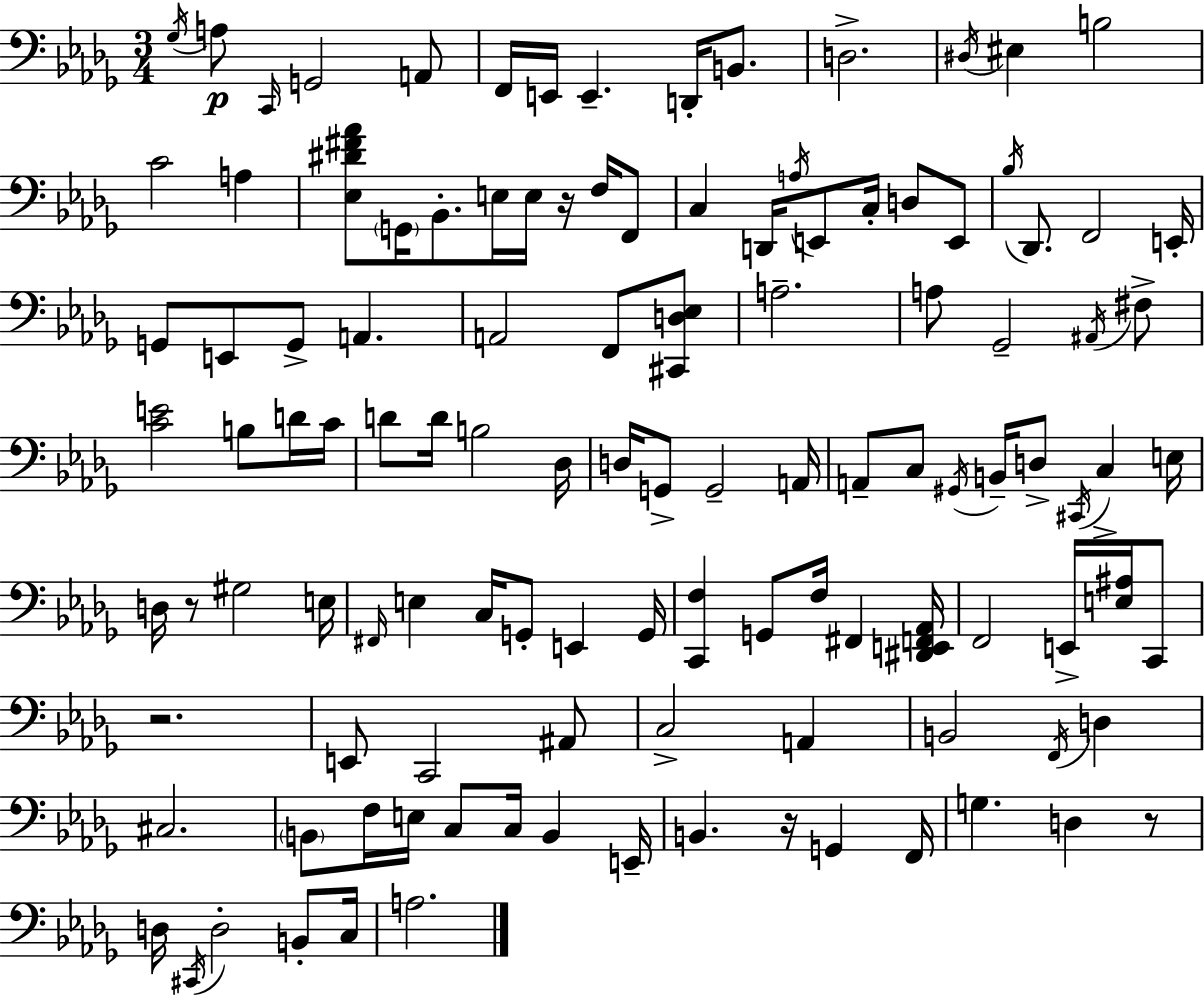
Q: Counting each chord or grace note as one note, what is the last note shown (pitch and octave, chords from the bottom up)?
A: A3